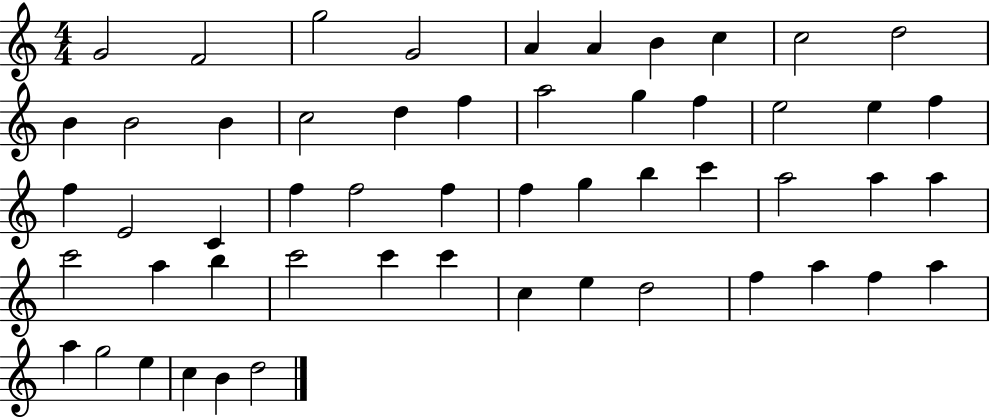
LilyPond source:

{
  \clef treble
  \numericTimeSignature
  \time 4/4
  \key c \major
  g'2 f'2 | g''2 g'2 | a'4 a'4 b'4 c''4 | c''2 d''2 | \break b'4 b'2 b'4 | c''2 d''4 f''4 | a''2 g''4 f''4 | e''2 e''4 f''4 | \break f''4 e'2 c'4 | f''4 f''2 f''4 | f''4 g''4 b''4 c'''4 | a''2 a''4 a''4 | \break c'''2 a''4 b''4 | c'''2 c'''4 c'''4 | c''4 e''4 d''2 | f''4 a''4 f''4 a''4 | \break a''4 g''2 e''4 | c''4 b'4 d''2 | \bar "|."
}